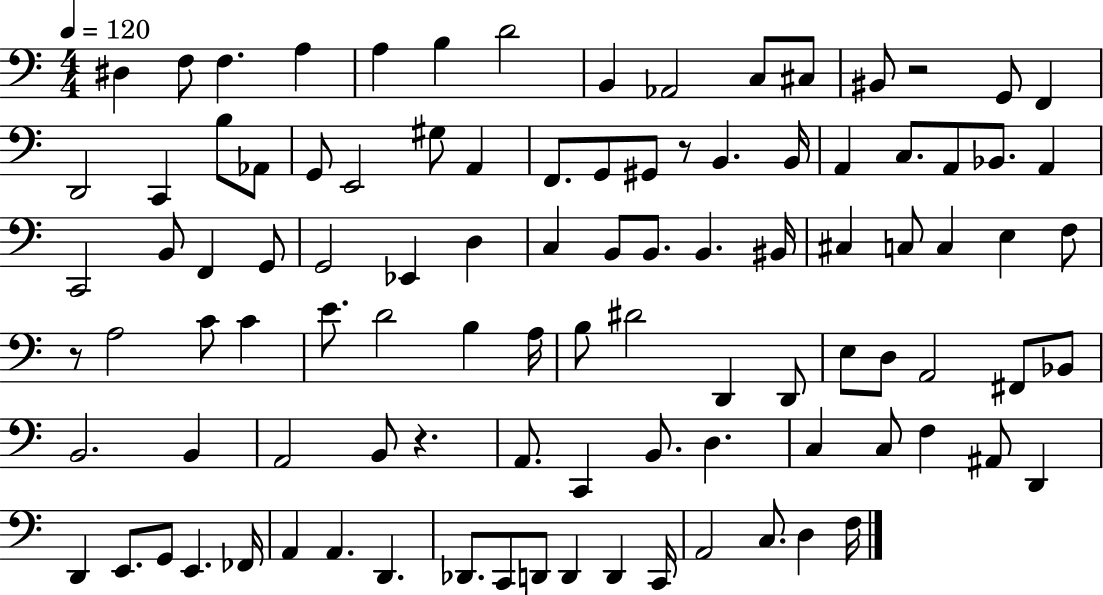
D#3/q F3/e F3/q. A3/q A3/q B3/q D4/h B2/q Ab2/h C3/e C#3/e B#2/e R/h G2/e F2/q D2/h C2/q B3/e Ab2/e G2/e E2/h G#3/e A2/q F2/e. G2/e G#2/e R/e B2/q. B2/s A2/q C3/e. A2/e Bb2/e. A2/q C2/h B2/e F2/q G2/e G2/h Eb2/q D3/q C3/q B2/e B2/e. B2/q. B#2/s C#3/q C3/e C3/q E3/q F3/e R/e A3/h C4/e C4/q E4/e. D4/h B3/q A3/s B3/e D#4/h D2/q D2/e E3/e D3/e A2/h F#2/e Bb2/e B2/h. B2/q A2/h B2/e R/q. A2/e. C2/q B2/e. D3/q. C3/q C3/e F3/q A#2/e D2/q D2/q E2/e. G2/e E2/q. Fb2/s A2/q A2/q. D2/q. Db2/e. C2/e D2/e D2/q D2/q C2/s A2/h C3/e. D3/q F3/s